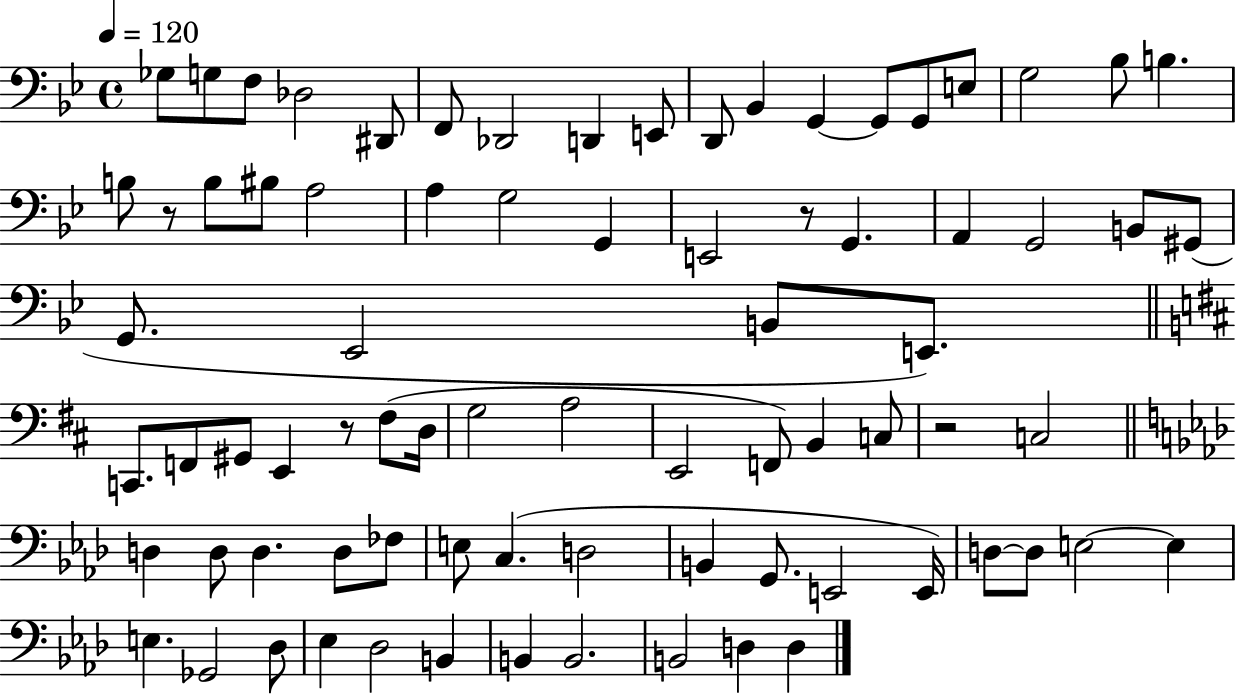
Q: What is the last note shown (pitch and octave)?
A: D3